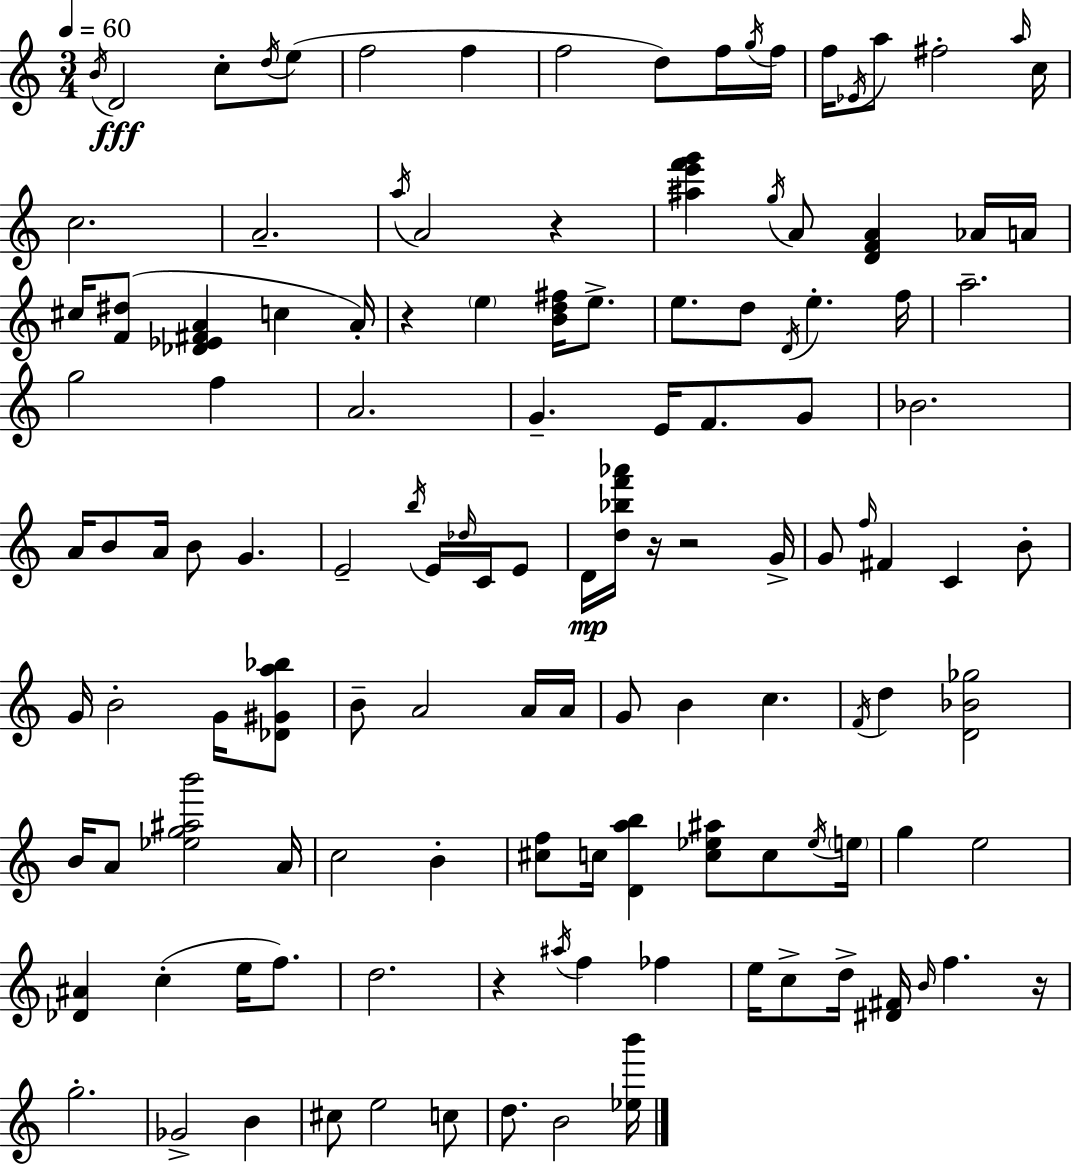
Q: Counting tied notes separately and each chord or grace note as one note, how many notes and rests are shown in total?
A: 127